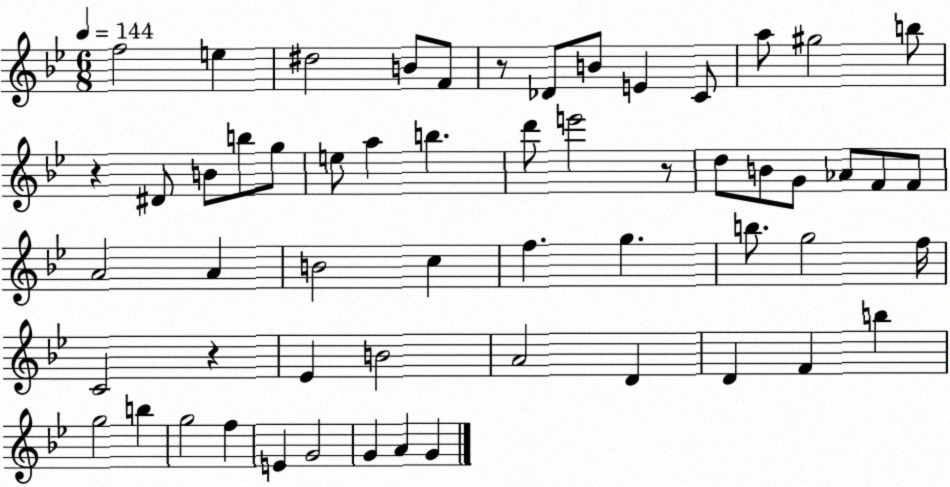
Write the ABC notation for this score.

X:1
T:
M:6/8
L:1/8
Q:1/4=144
K:Bb
f4 =e2 | ^d4 =B F | z _D =B =E2 C | a ^g4 =b |
z2 ^D =B =b g | =e a2 =b3 | d' =e'4 z | d =B G _A F F |
A4 A2 | =B4 c2 | f3 g3 | =b3/2 g4 f/2 |
C4 z2 | E2 =B4 | A4 D2 | D2 F2 =b2 |
g4 =b2 | g4 f2 | =E2 G4 | G2 A2 G2 |]